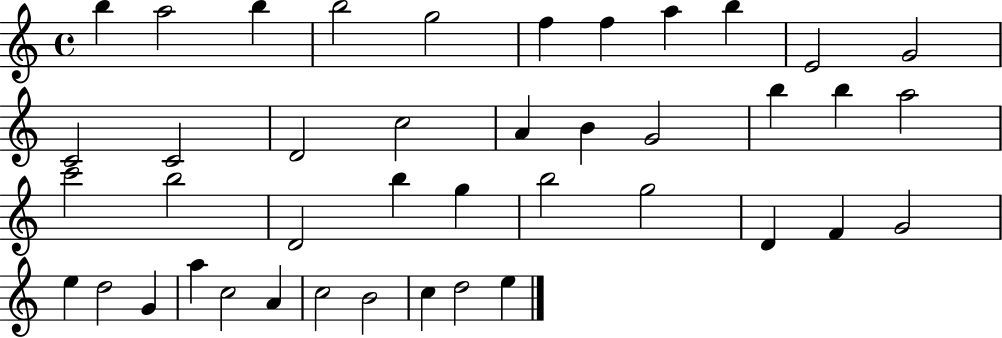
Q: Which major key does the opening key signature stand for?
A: C major